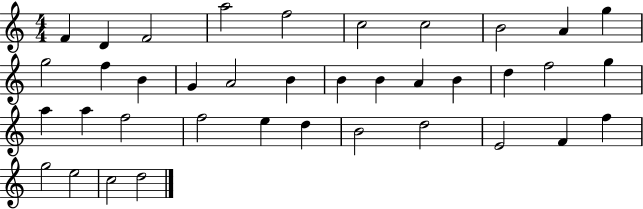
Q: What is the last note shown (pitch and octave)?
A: D5